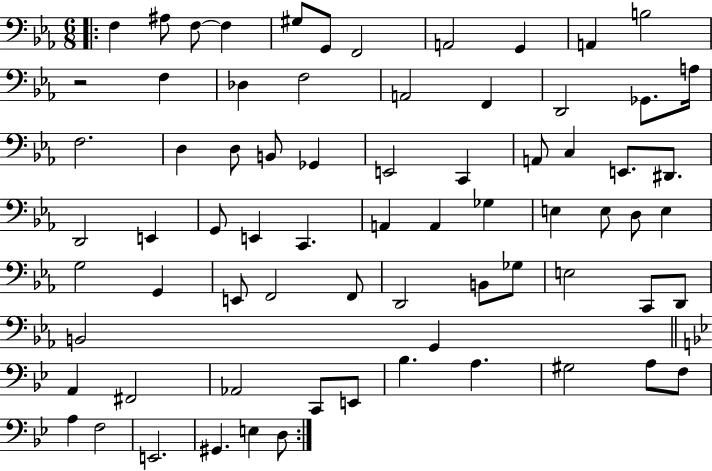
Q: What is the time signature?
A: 6/8